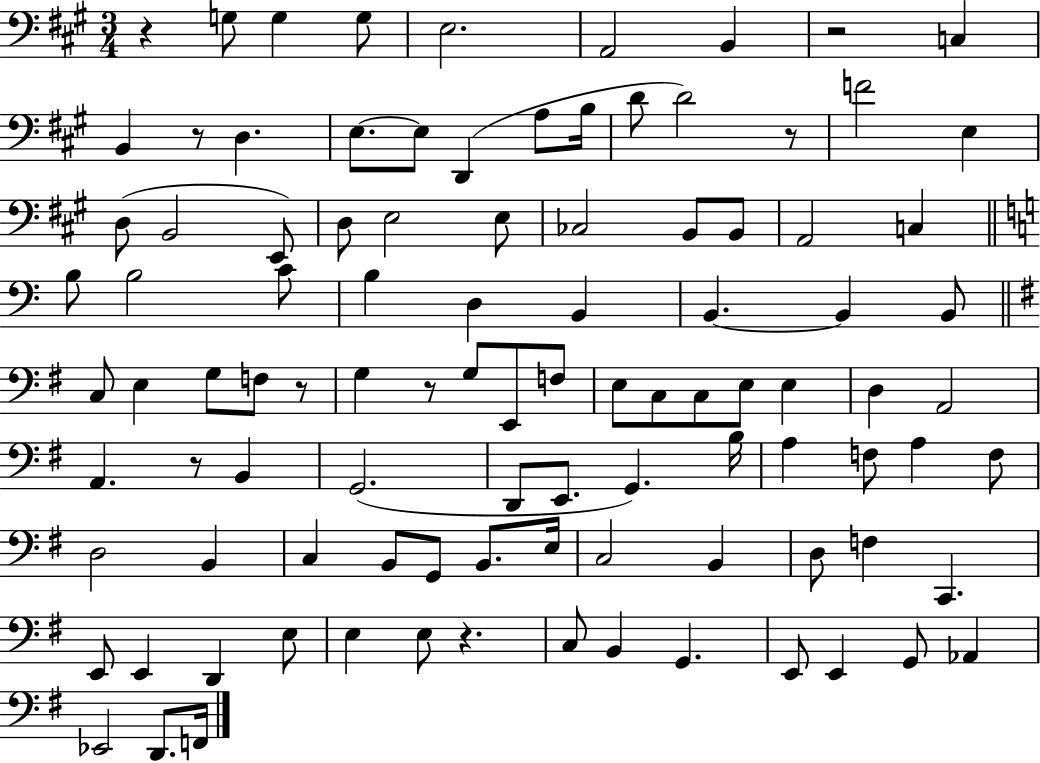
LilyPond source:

{
  \clef bass
  \numericTimeSignature
  \time 3/4
  \key a \major
  r4 g8 g4 g8 | e2. | a,2 b,4 | r2 c4 | \break b,4 r8 d4. | e8.~ e8 d,4( a8 b16 | d'8 d'2) r8 | f'2 e4 | \break d8( b,2 e,8) | d8 e2 e8 | ces2 b,8 b,8 | a,2 c4 | \break \bar "||" \break \key c \major b8 b2 c'8 | b4 d4 b,4 | b,4.~ b,4 b,8 | \bar "||" \break \key g \major c8 e4 g8 f8 r8 | g4 r8 g8 e,8 f8 | e8 c8 c8 e8 e4 | d4 a,2 | \break a,4. r8 b,4 | g,2.( | d,8 e,8. g,4.) b16 | a4 f8 a4 f8 | \break d2 b,4 | c4 b,8 g,8 b,8. e16 | c2 b,4 | d8 f4 c,4. | \break e,8 e,4 d,4 e8 | e4 e8 r4. | c8 b,4 g,4. | e,8 e,4 g,8 aes,4 | \break ees,2 d,8. f,16 | \bar "|."
}